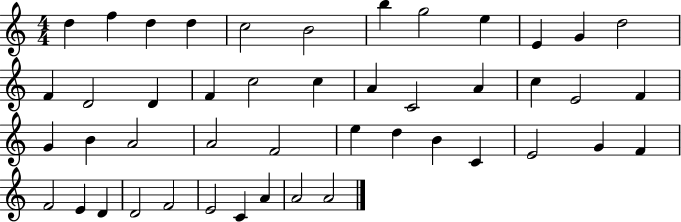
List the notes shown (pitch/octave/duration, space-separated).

D5/q F5/q D5/q D5/q C5/h B4/h B5/q G5/h E5/q E4/q G4/q D5/h F4/q D4/h D4/q F4/q C5/h C5/q A4/q C4/h A4/q C5/q E4/h F4/q G4/q B4/q A4/h A4/h F4/h E5/q D5/q B4/q C4/q E4/h G4/q F4/q F4/h E4/q D4/q D4/h F4/h E4/h C4/q A4/q A4/h A4/h